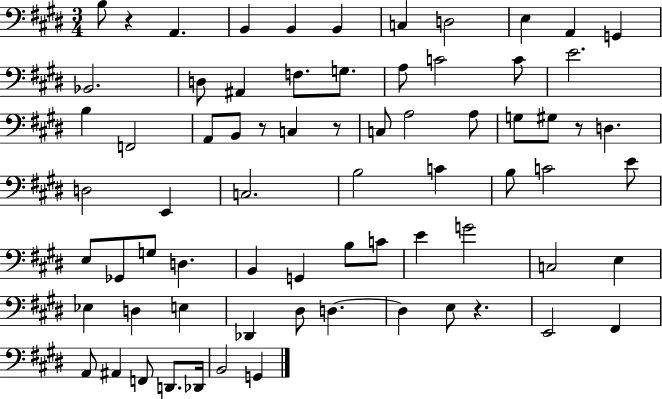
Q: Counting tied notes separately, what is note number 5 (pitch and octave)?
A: B2